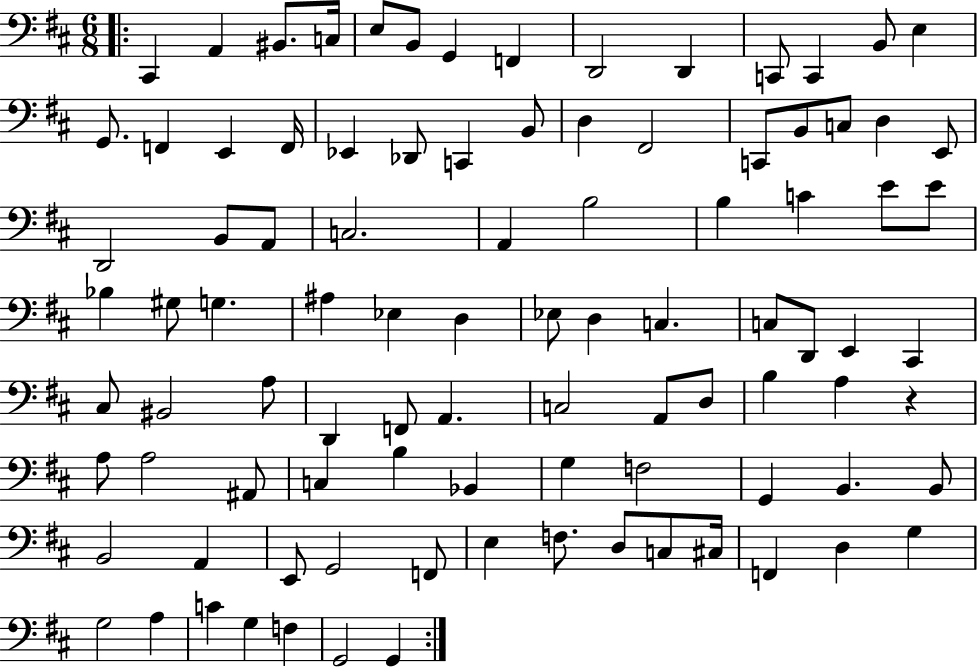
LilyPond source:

{
  \clef bass
  \numericTimeSignature
  \time 6/8
  \key d \major
  \repeat volta 2 { \bar ".|:" cis,4 a,4 bis,8. c16 | e8 b,8 g,4 f,4 | d,2 d,4 | c,8 c,4 b,8 e4 | \break g,8. f,4 e,4 f,16 | ees,4 des,8 c,4 b,8 | d4 fis,2 | c,8 b,8 c8 d4 e,8 | \break d,2 b,8 a,8 | c2. | a,4 b2 | b4 c'4 e'8 e'8 | \break bes4 gis8 g4. | ais4 ees4 d4 | ees8 d4 c4. | c8 d,8 e,4 cis,4 | \break cis8 bis,2 a8 | d,4 f,8 a,4. | c2 a,8 d8 | b4 a4 r4 | \break a8 a2 ais,8 | c4 b4 bes,4 | g4 f2 | g,4 b,4. b,8 | \break b,2 a,4 | e,8 g,2 f,8 | e4 f8. d8 c8 cis16 | f,4 d4 g4 | \break g2 a4 | c'4 g4 f4 | g,2 g,4 | }
}